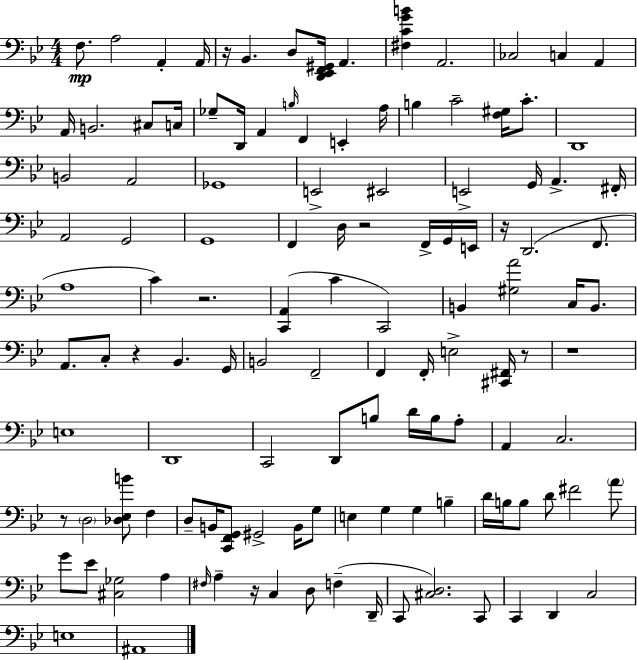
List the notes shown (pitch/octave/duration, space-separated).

F3/e. A3/h A2/q A2/s R/s Bb2/q. D3/e [D2,Eb2,F2,G#2]/s A2/q. [F#3,C4,G4,B4]/q A2/h. Cb3/h C3/q A2/q A2/s B2/h. C#3/e C3/s Gb3/e D2/s A2/q {B3/s} F2/q E2/q A3/s B3/q C4/h [F3,G#3]/s C4/e. D2/w B2/h A2/h Gb2/w E2/h E#2/h E2/h G2/s A2/q. F#2/s A2/h G2/h G2/w F2/q D3/s R/h F2/s G2/s E2/s R/s D2/h. F2/e. A3/w C4/q R/h. [C2,A2]/q C4/q C2/h B2/q [G#3,A4]/h C3/s B2/e. A2/e. C3/e R/q Bb2/q. G2/s B2/h F2/h F2/q F2/s E3/h [C#2,F#2]/s R/e R/w E3/w D2/w C2/h D2/e B3/e D4/s B3/s A3/e A2/q C3/h. R/e D3/h [Db3,Eb3,B4]/e F3/q D3/e B2/s [C2,F2,G2]/e G#2/h B2/s G3/e E3/q G3/q G3/q B3/q D4/s B3/s B3/e D4/e F#4/h A4/e G4/e Eb4/e [C#3,Gb3]/h A3/q {F#3/s} A3/q R/s C3/q D3/e F3/q D2/s C2/e [C#3,D3]/h. C2/e C2/q D2/q C3/h E3/w A#2/w